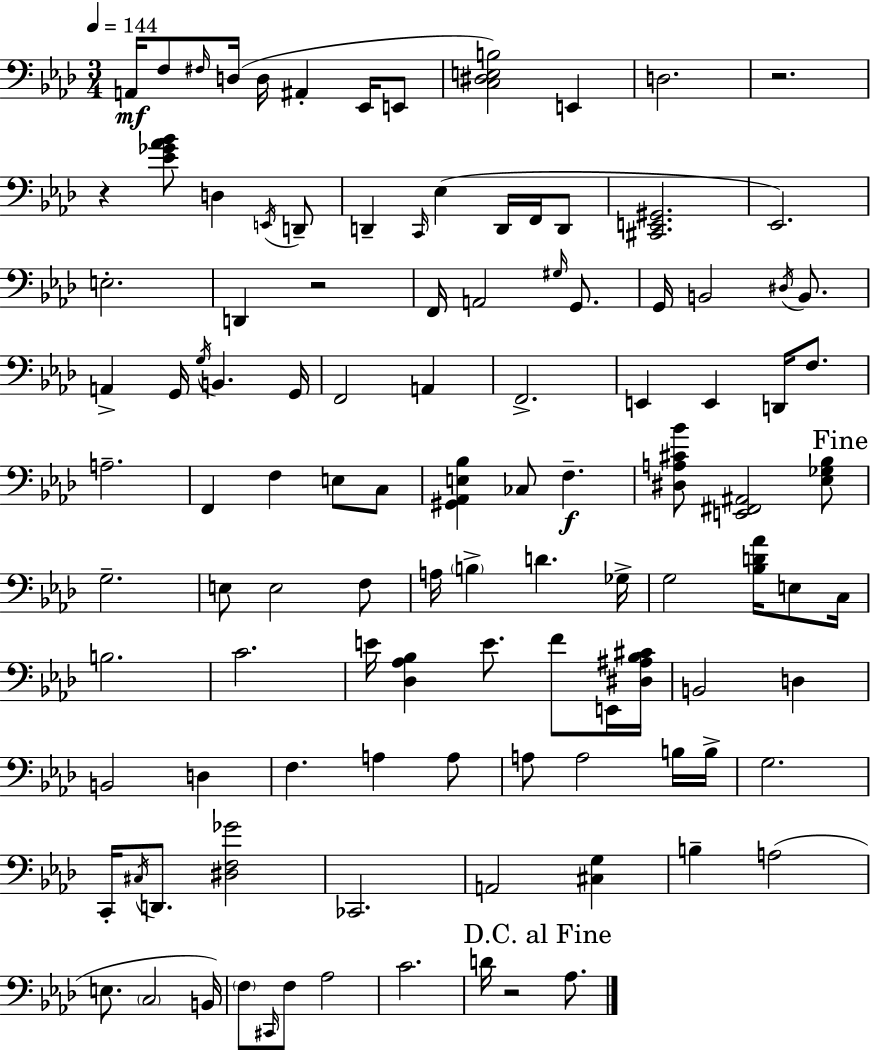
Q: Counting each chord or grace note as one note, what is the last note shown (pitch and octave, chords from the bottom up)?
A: Ab3